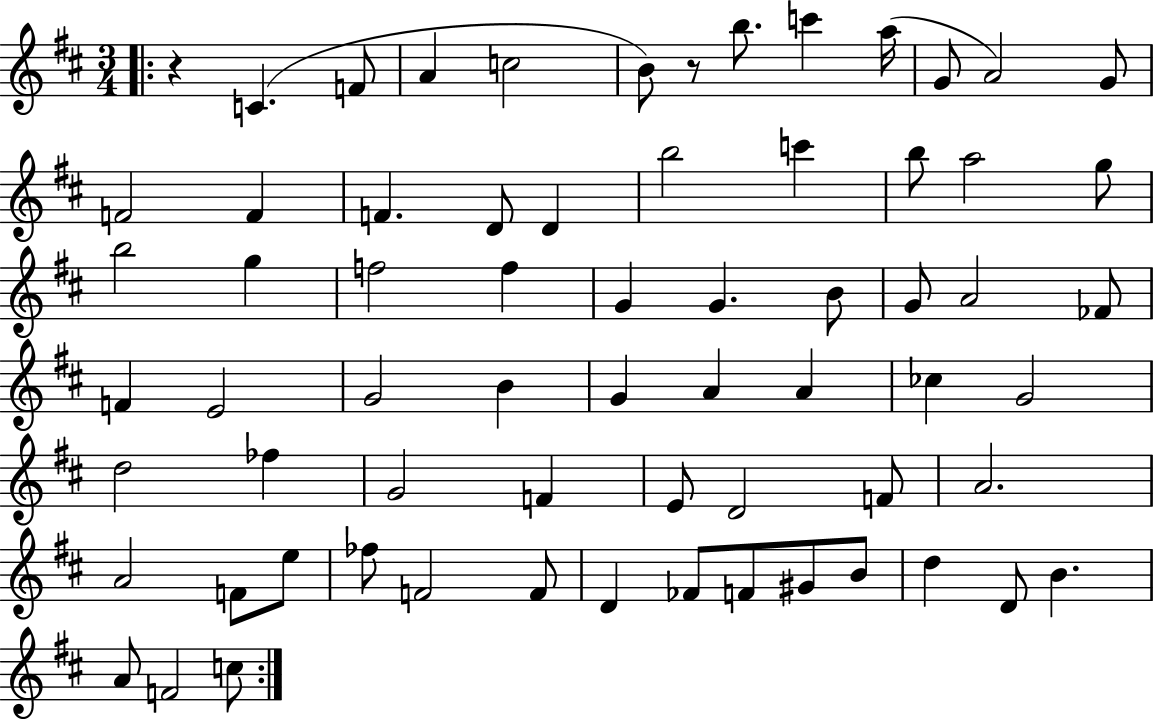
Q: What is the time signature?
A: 3/4